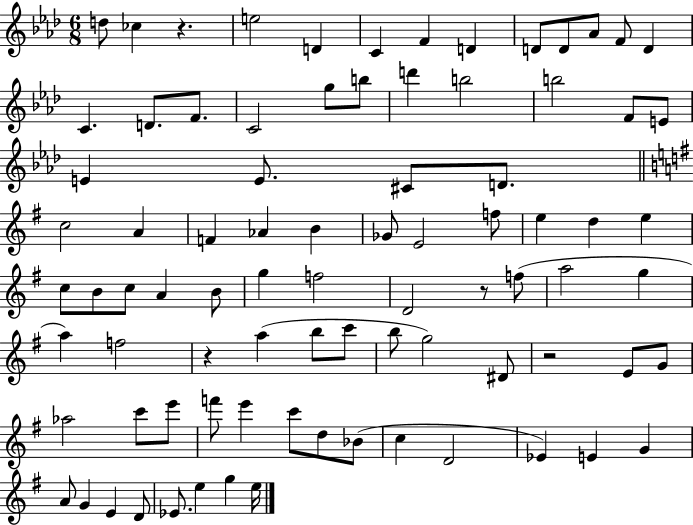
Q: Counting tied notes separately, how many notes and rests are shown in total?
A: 84